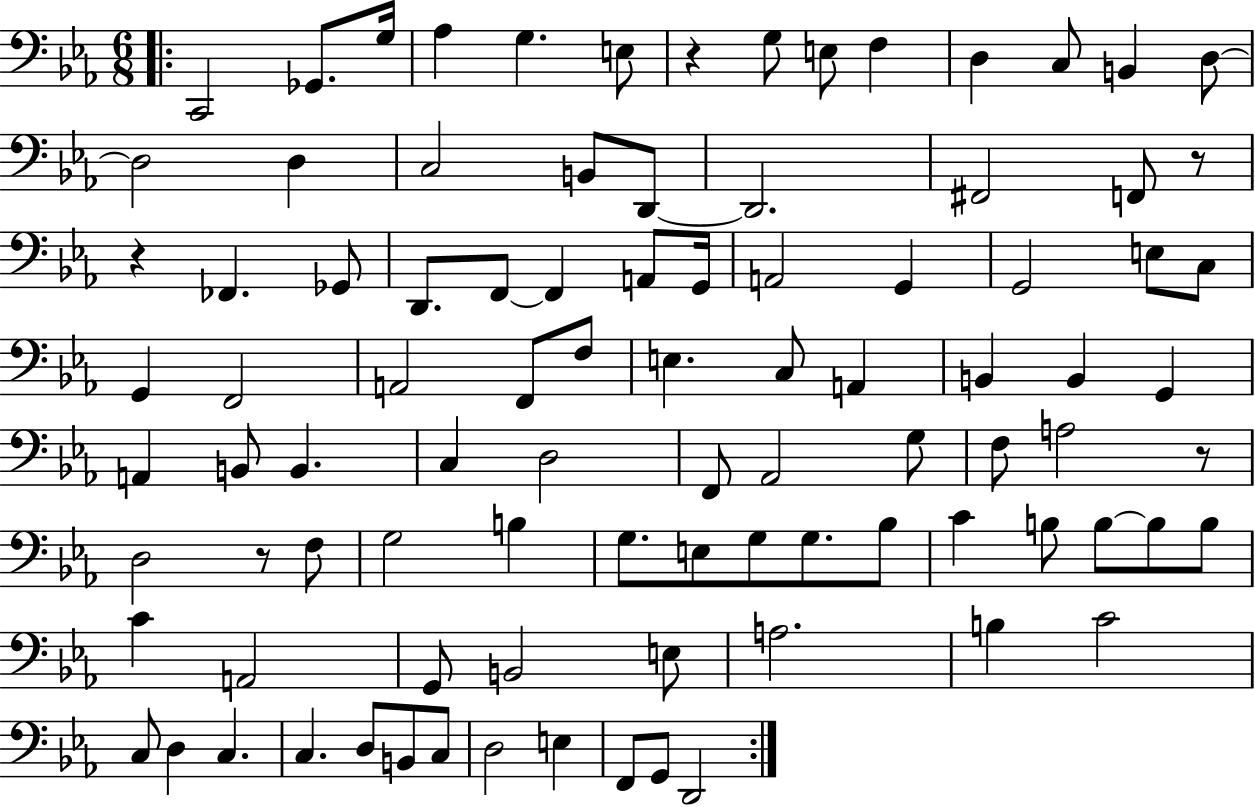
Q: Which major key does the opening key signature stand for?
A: Eb major